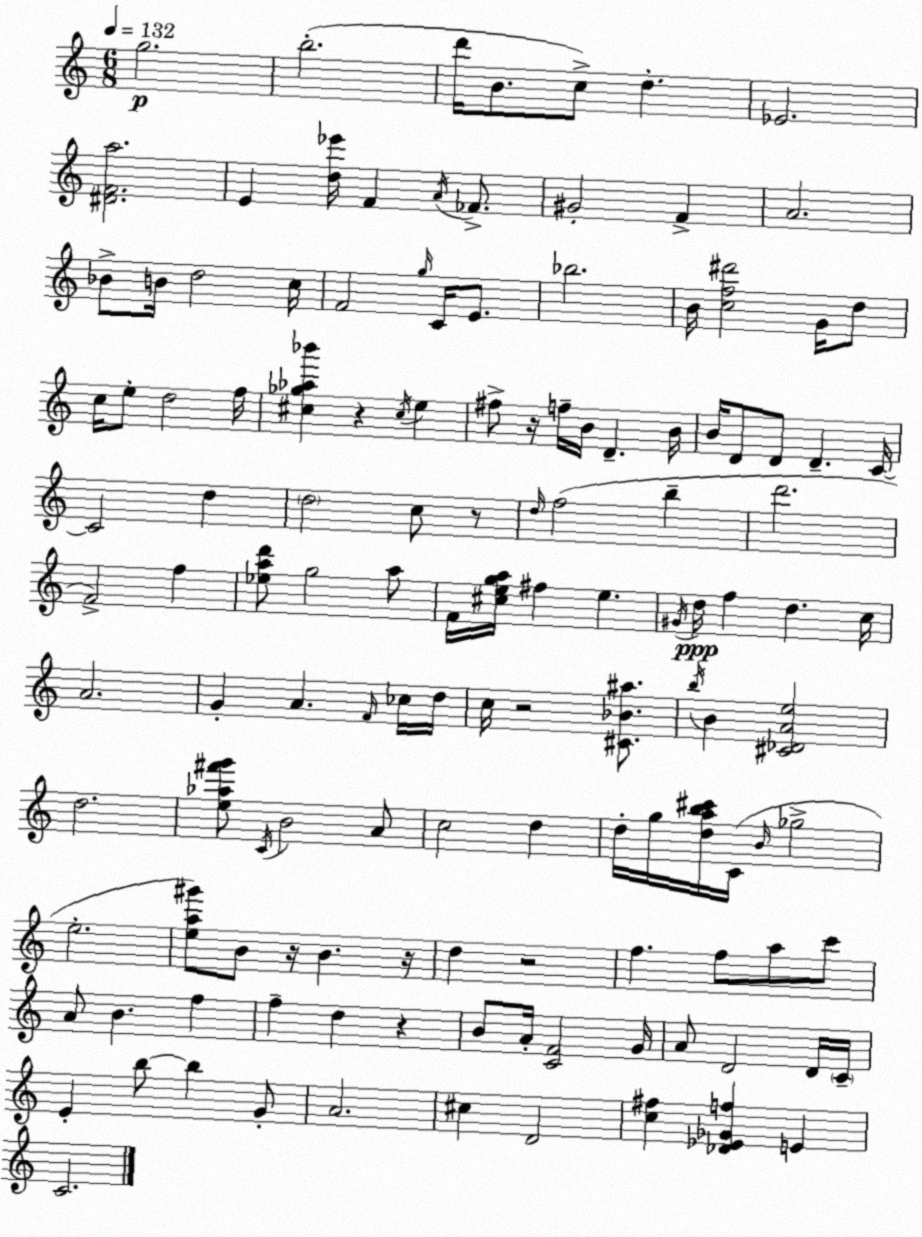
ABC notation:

X:1
T:
M:6/8
L:1/8
Q:1/4=132
K:C
!p!g6 | (.b6 | d'/2 B3/2 !accent!c) .d3 | _E6 |
[^DFa]6 | E2 [d_e']/2 F2 {/A/2} !accent!_F3/2 | .^G4 !accent!F2 | A6 |
!accent!_B =B/2 d4 c/2 | F4 {g/2} C/2 E3/2 | _b6 | B/2 [cf^d']4 G/2 =d |
c/2 .e d4 f/2 | [^c_g_a_b']2 z2 {/^c/2} e2 | !accent!^f z/2 !tenuto!=f/2 B/2 !tenuto!D3 B/2 | B/2 D D !tenuto!D3 C/2- |
C4 d2 | d4 c z | {d/2} (f4 !tenuto!b2 | d'6 |
!accent!F4) f2 | [_ead'] g4 a | F/2 [^cega]/2 ^f2 e3 | {/^G/2} !ppp!d/2 f2 d3 c/2 |
A6 | .G2 A3 {F/2} _c/2 d/2 | c/2 z4 [^C_B^a]3/2 | {/b/2} B2 [^C_DAe]4 |
d6 | [e_a^f'g'] {/C/2} B4 =A | c4 d2 | .d/2 g/2 [dab^c']/2 (=C/2 {B/2} !accent!_g4 |
.e6 | [ea^g']) B z/2 B3 z/2 | d2 z4 | f3 f a c' |
A B3 f2 | !tenuto!f2 d2 z2 | B .A/2 [CF]4 G/2 | A D4 D/2 !tenuto!C/2 |
.E2 b- b2 .G | A6 | ^c2 D4 | [c^f]2 [_D_E_G=f]2 =E2 |
C6 |]